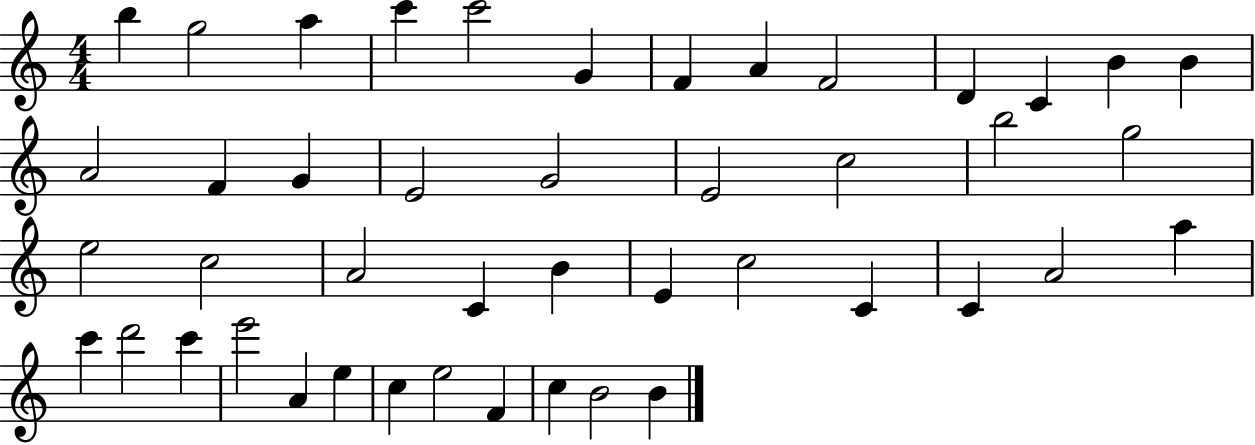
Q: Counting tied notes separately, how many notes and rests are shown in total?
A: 45